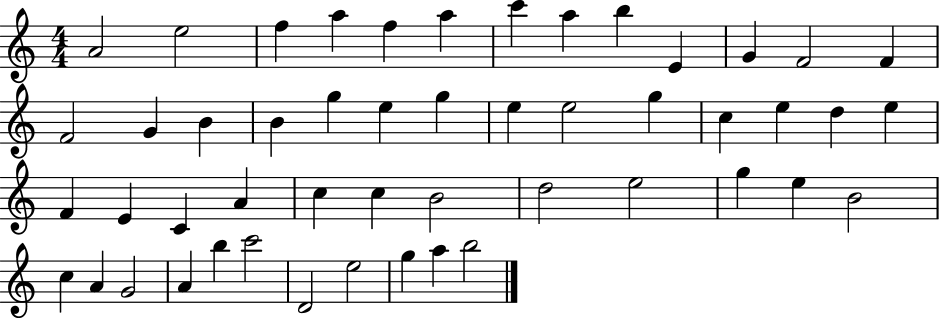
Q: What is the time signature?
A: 4/4